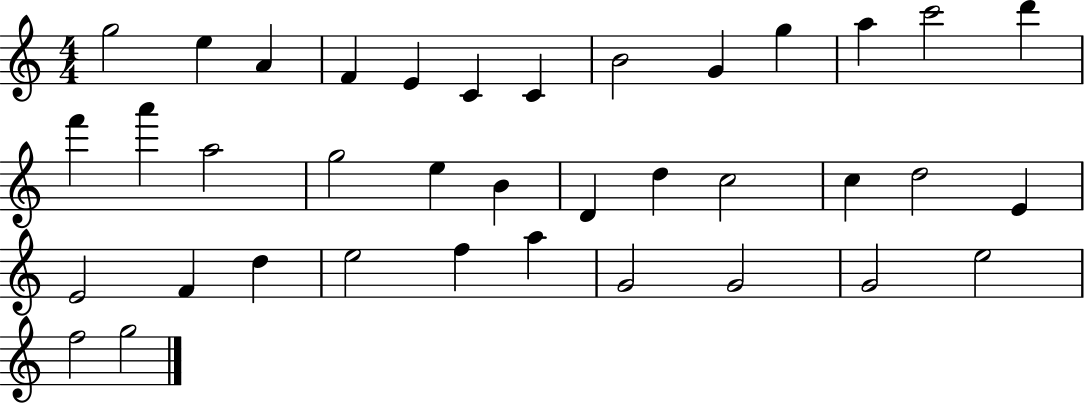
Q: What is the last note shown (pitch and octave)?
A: G5